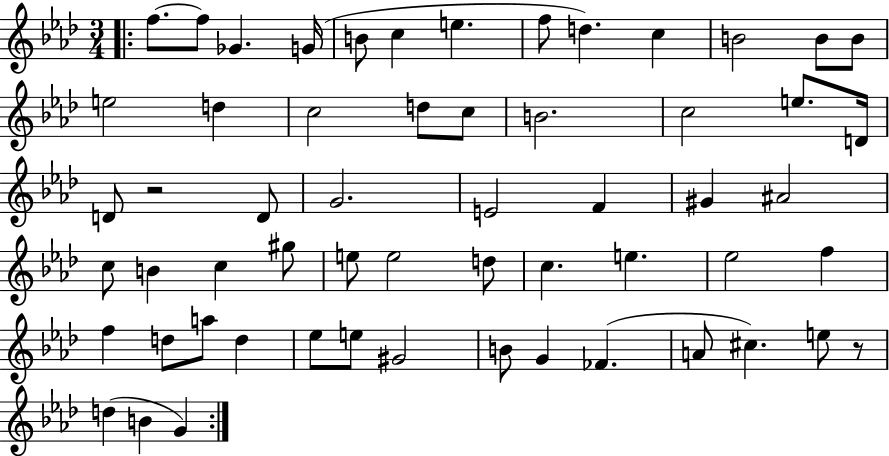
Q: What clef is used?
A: treble